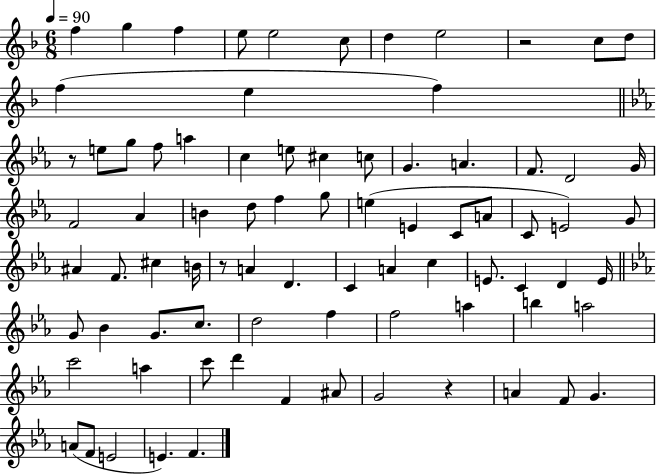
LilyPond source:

{
  \clef treble
  \numericTimeSignature
  \time 6/8
  \key f \major
  \tempo 4 = 90
  f''4 g''4 f''4 | e''8 e''2 c''8 | d''4 e''2 | r2 c''8 d''8 | \break f''4( e''4 f''4) | \bar "||" \break \key ees \major r8 e''8 g''8 f''8 a''4 | c''4 e''8 cis''4 c''8 | g'4. a'4. | f'8. d'2 g'16 | \break f'2 aes'4 | b'4 d''8 f''4 g''8 | e''4( e'4 c'8 a'8 | c'8 e'2) g'8 | \break ais'4 f'8. cis''4 b'16 | r8 a'4 d'4. | c'4 a'4 c''4 | e'8. c'4 d'4 e'16 | \break \bar "||" \break \key ees \major g'8 bes'4 g'8. c''8. | d''2 f''4 | f''2 a''4 | b''4 a''2 | \break c'''2 a''4 | c'''8 d'''4 f'4 ais'8 | g'2 r4 | a'4 f'8 g'4. | \break a'8( f'8 e'2 | e'4.) f'4. | \bar "|."
}